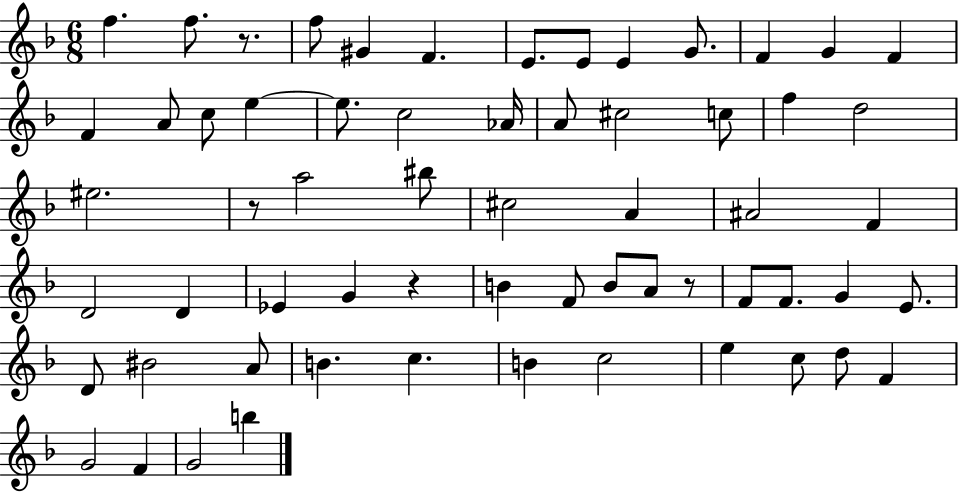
F5/q. F5/e. R/e. F5/e G#4/q F4/q. E4/e. E4/e E4/q G4/e. F4/q G4/q F4/q F4/q A4/e C5/e E5/q E5/e. C5/h Ab4/s A4/e C#5/h C5/e F5/q D5/h E#5/h. R/e A5/h B#5/e C#5/h A4/q A#4/h F4/q D4/h D4/q Eb4/q G4/q R/q B4/q F4/e B4/e A4/e R/e F4/e F4/e. G4/q E4/e. D4/e B#4/h A4/e B4/q. C5/q. B4/q C5/h E5/q C5/e D5/e F4/q G4/h F4/q G4/h B5/q